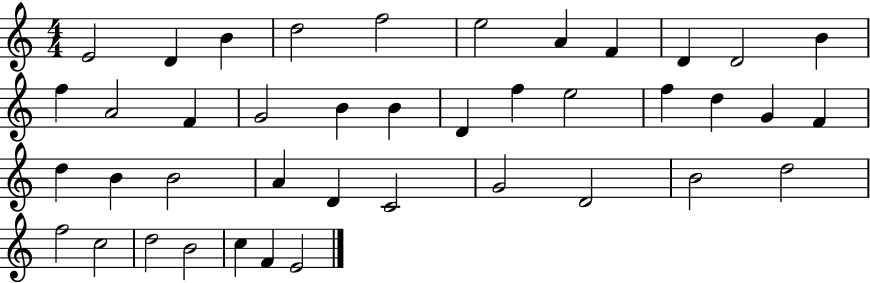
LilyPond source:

{
  \clef treble
  \numericTimeSignature
  \time 4/4
  \key c \major
  e'2 d'4 b'4 | d''2 f''2 | e''2 a'4 f'4 | d'4 d'2 b'4 | \break f''4 a'2 f'4 | g'2 b'4 b'4 | d'4 f''4 e''2 | f''4 d''4 g'4 f'4 | \break d''4 b'4 b'2 | a'4 d'4 c'2 | g'2 d'2 | b'2 d''2 | \break f''2 c''2 | d''2 b'2 | c''4 f'4 e'2 | \bar "|."
}